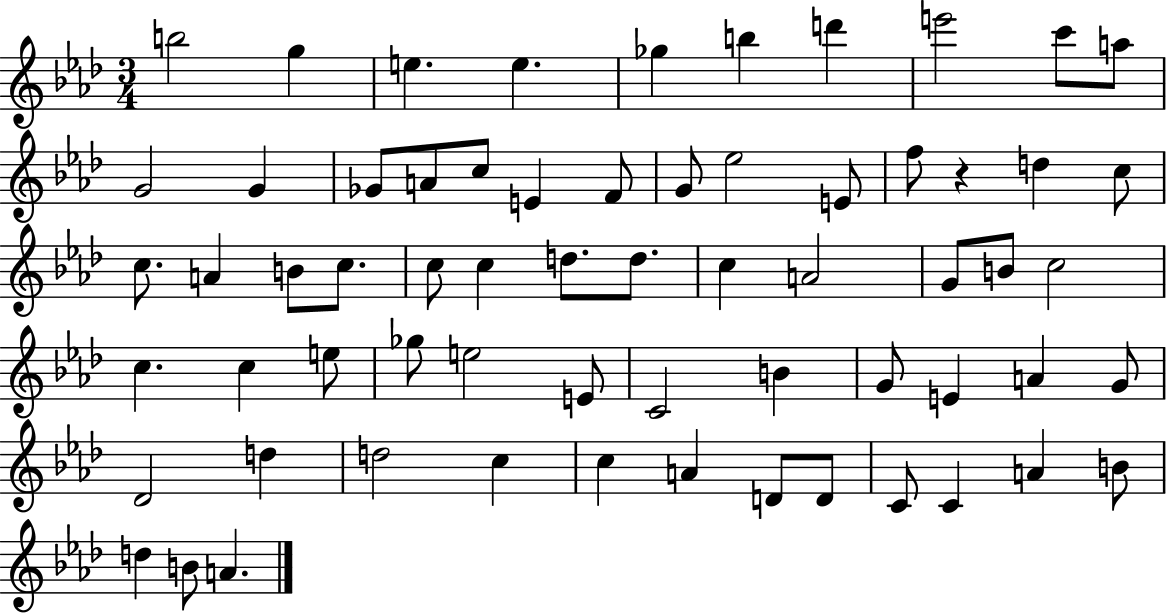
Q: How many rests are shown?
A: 1